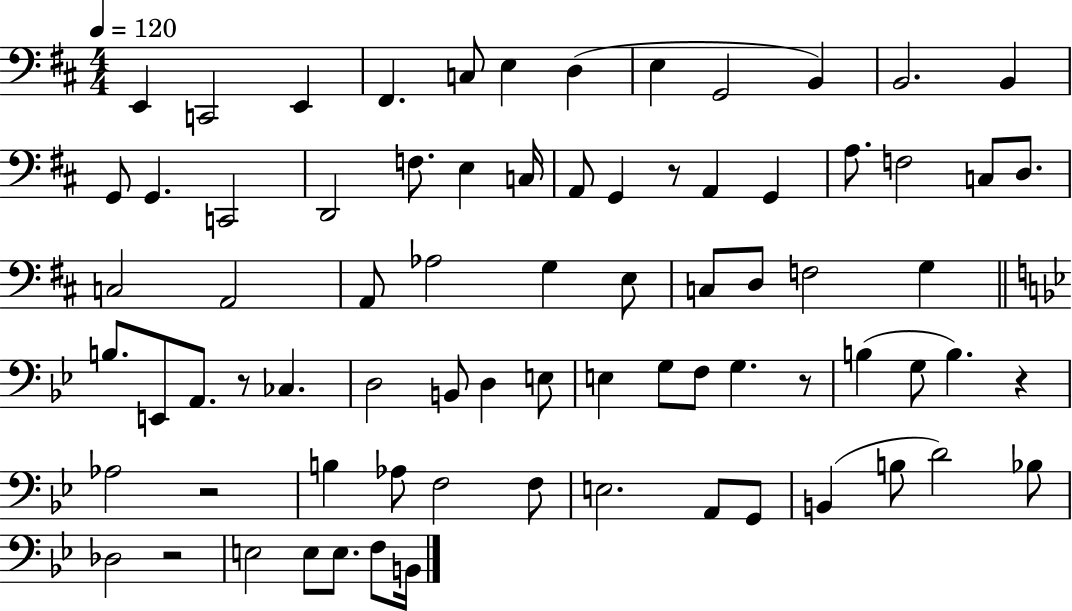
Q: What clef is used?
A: bass